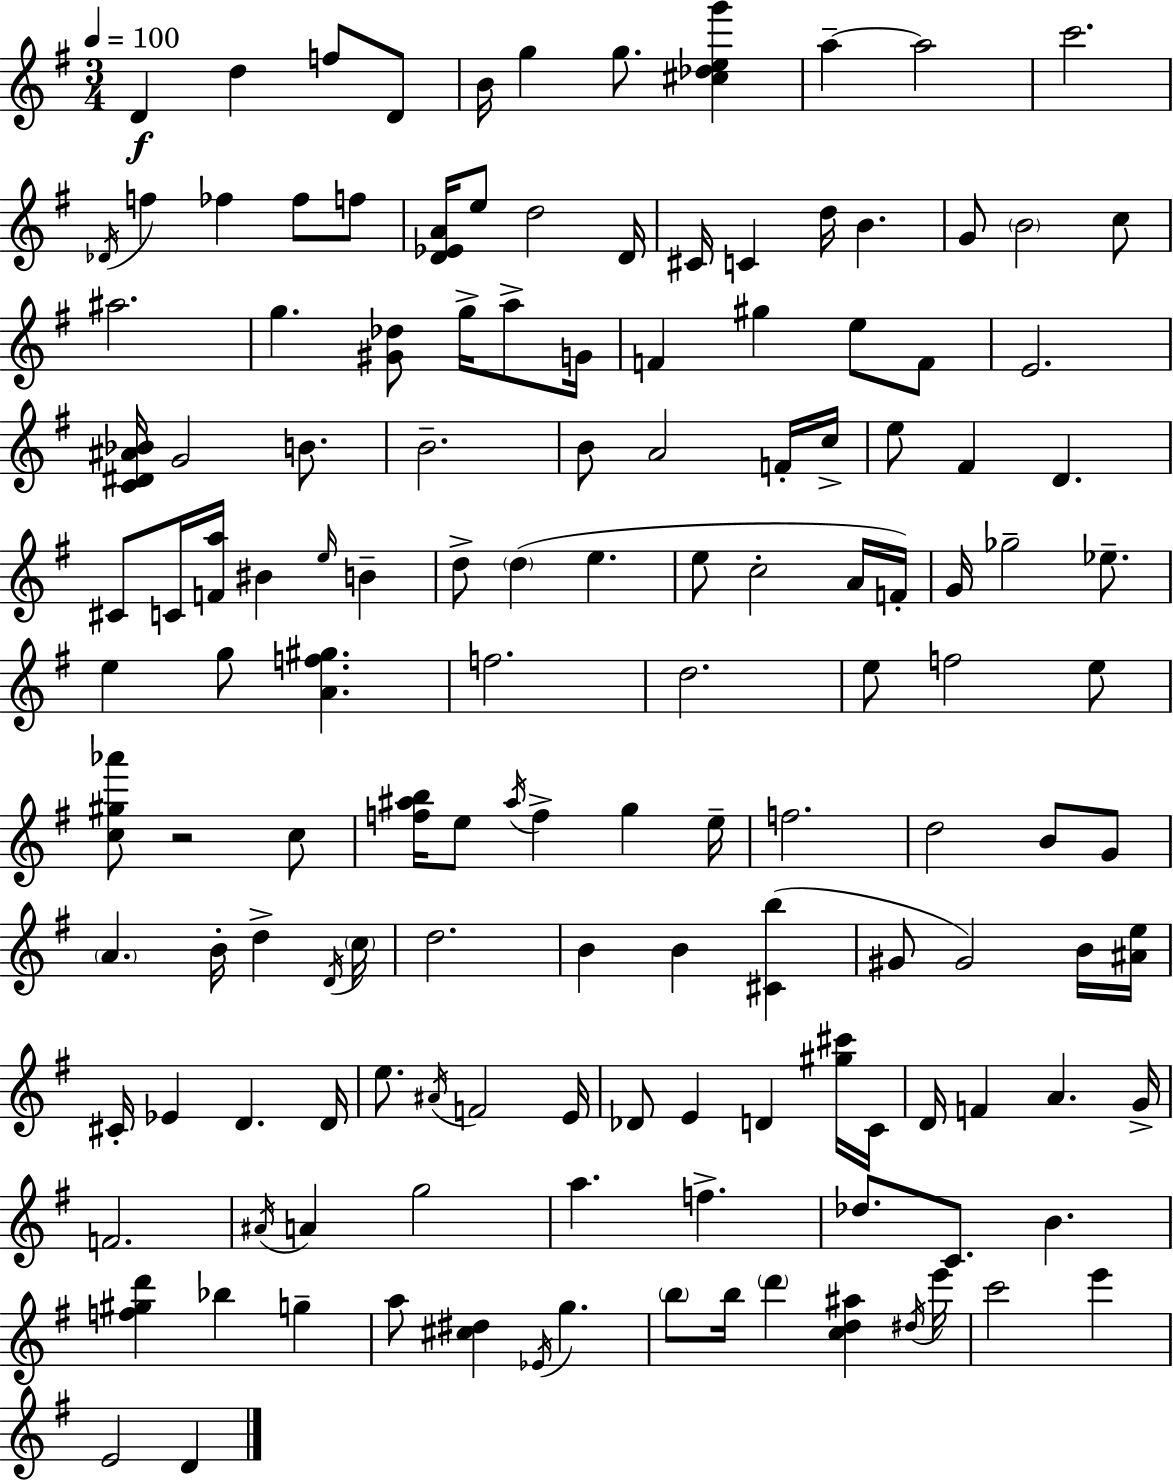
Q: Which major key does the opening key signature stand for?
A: G major